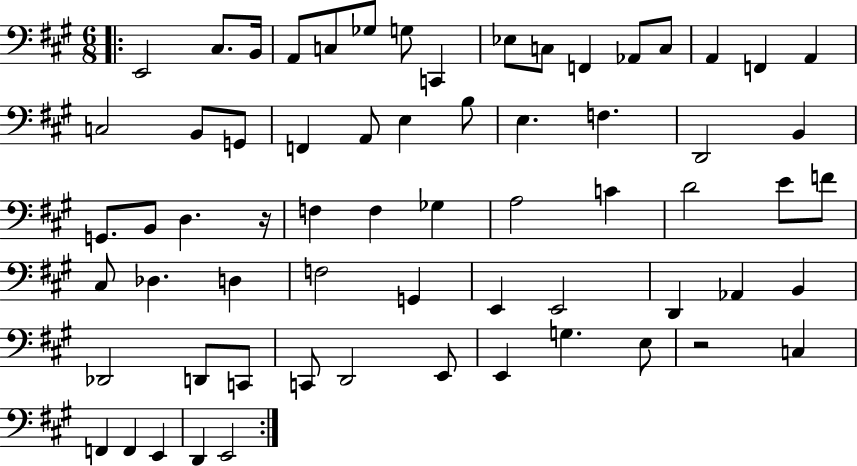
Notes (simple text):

E2/h C#3/e. B2/s A2/e C3/e Gb3/e G3/e C2/q Eb3/e C3/e F2/q Ab2/e C3/e A2/q F2/q A2/q C3/h B2/e G2/e F2/q A2/e E3/q B3/e E3/q. F3/q. D2/h B2/q G2/e. B2/e D3/q. R/s F3/q F3/q Gb3/q A3/h C4/q D4/h E4/e F4/e C#3/e Db3/q. D3/q F3/h G2/q E2/q E2/h D2/q Ab2/q B2/q Db2/h D2/e C2/e C2/e D2/h E2/e E2/q G3/q. E3/e R/h C3/q F2/q F2/q E2/q D2/q E2/h